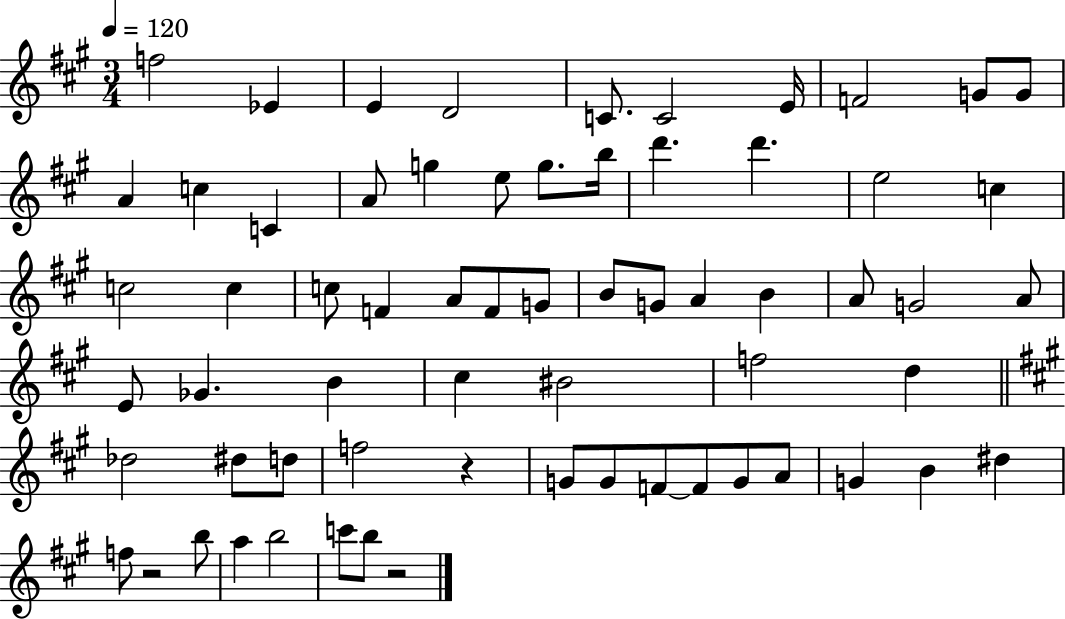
F5/h Eb4/q E4/q D4/h C4/e. C4/h E4/s F4/h G4/e G4/e A4/q C5/q C4/q A4/e G5/q E5/e G5/e. B5/s D6/q. D6/q. E5/h C5/q C5/h C5/q C5/e F4/q A4/e F4/e G4/e B4/e G4/e A4/q B4/q A4/e G4/h A4/e E4/e Gb4/q. B4/q C#5/q B#4/h F5/h D5/q Db5/h D#5/e D5/e F5/h R/q G4/e G4/e F4/e F4/e G4/e A4/e G4/q B4/q D#5/q F5/e R/h B5/e A5/q B5/h C6/e B5/e R/h